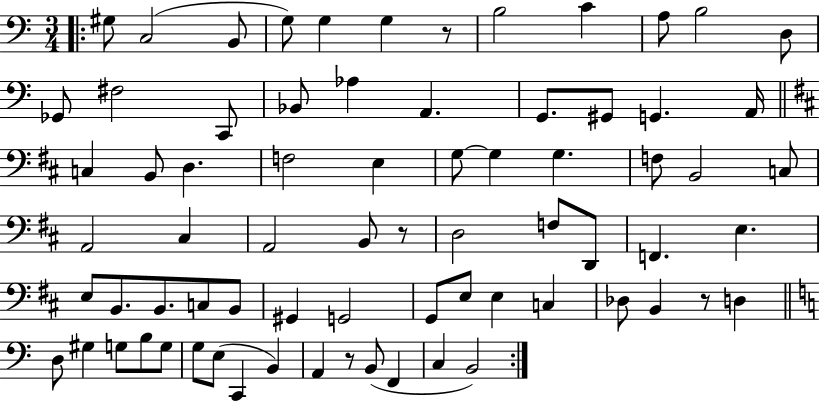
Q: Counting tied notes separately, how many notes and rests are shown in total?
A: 73